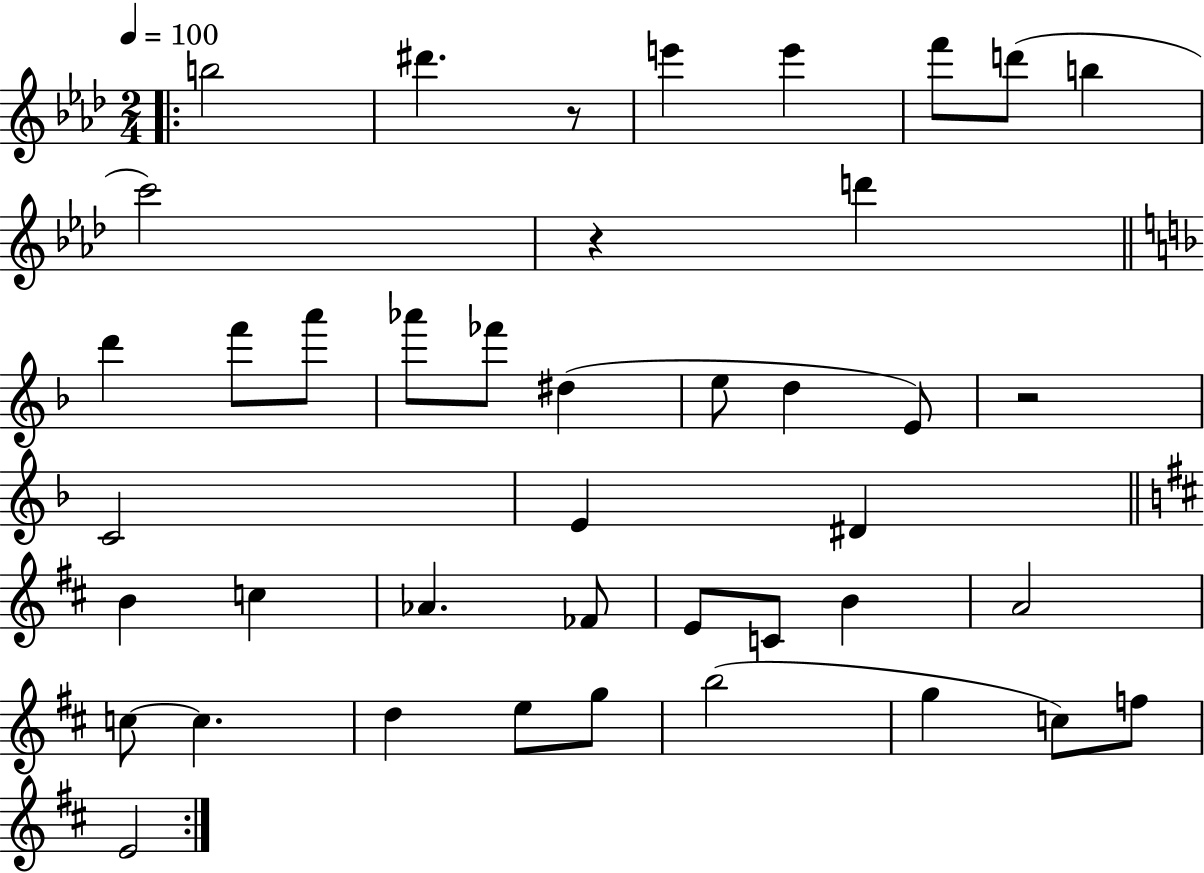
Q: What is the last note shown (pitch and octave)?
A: E4